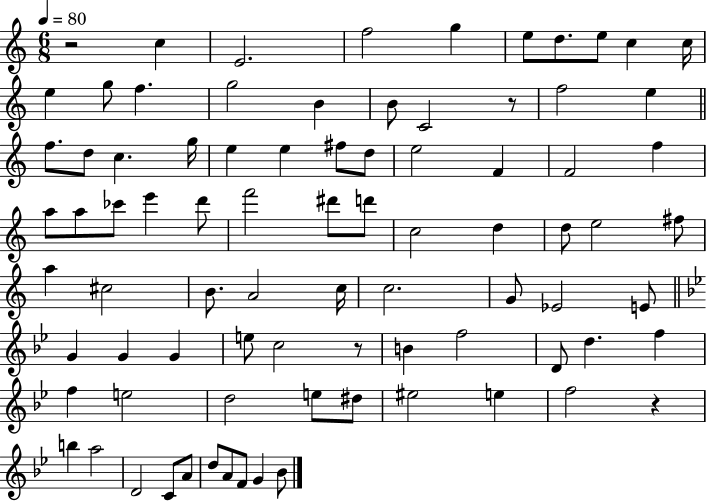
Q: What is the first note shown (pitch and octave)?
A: C5